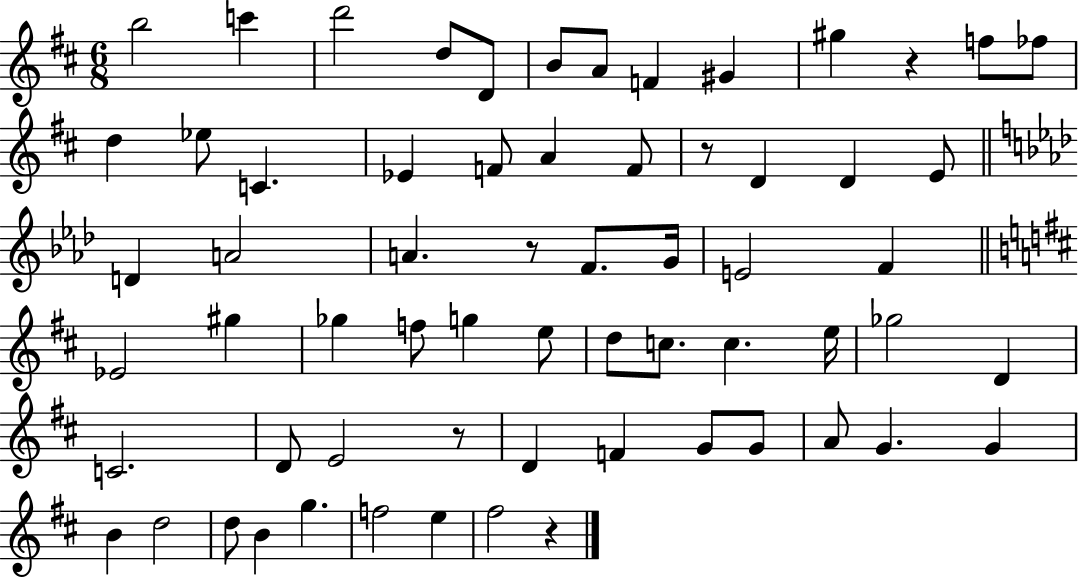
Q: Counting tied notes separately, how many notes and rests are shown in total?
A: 64